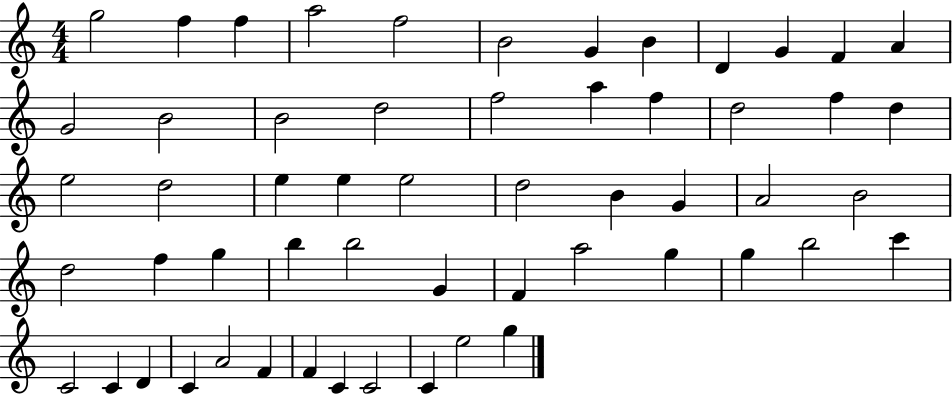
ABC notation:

X:1
T:
M:4/4
L:1/8
K:C
g4 f2 f2 | a4 f4 | B4 G2 B2 | D2 G2 F2 A2 |
G4 B4 | B4 d4 | f4 a2 f2 | d4 f2 d2 |
e4 d4 | e2 e2 e4 | d4 B2 G2 | A4 B4 |
d4 f2 g2 | b2 b4 G2 | F2 a4 g2 | g2 b4 c'2 |
C4 C2 D2 | C2 A4 F2 | F2 C2 C4 | C2 e4 g2 |]